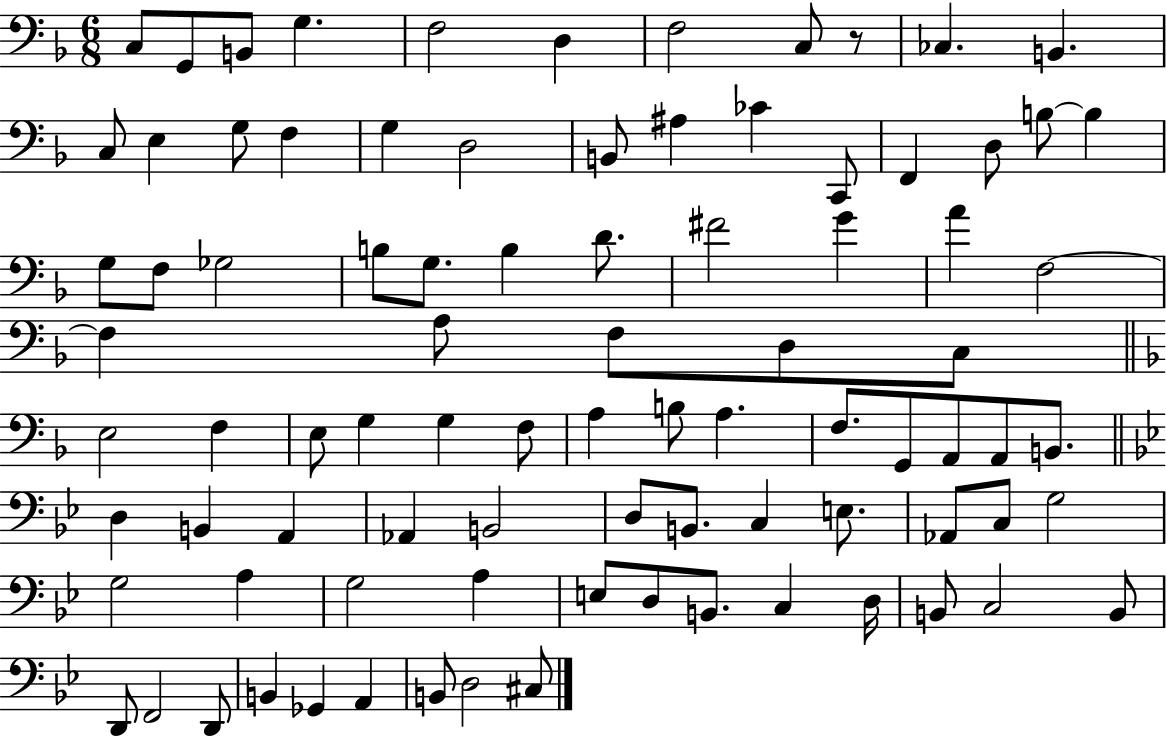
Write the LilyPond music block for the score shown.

{
  \clef bass
  \numericTimeSignature
  \time 6/8
  \key f \major
  c8 g,8 b,8 g4. | f2 d4 | f2 c8 r8 | ces4. b,4. | \break c8 e4 g8 f4 | g4 d2 | b,8 ais4 ces'4 c,8 | f,4 d8 b8~ b4 | \break g8 f8 ges2 | b8 g8. b4 d'8. | fis'2 g'4 | a'4 f2~ | \break f4 a8 f8 d8 c8 | \bar "||" \break \key f \major e2 f4 | e8 g4 g4 f8 | a4 b8 a4. | f8. g,8 a,8 a,8 b,8. | \break \bar "||" \break \key g \minor d4 b,4 a,4 | aes,4 b,2 | d8 b,8. c4 e8. | aes,8 c8 g2 | \break g2 a4 | g2 a4 | e8 d8 b,8. c4 d16 | b,8 c2 b,8 | \break d,8 f,2 d,8 | b,4 ges,4 a,4 | b,8 d2 cis8 | \bar "|."
}